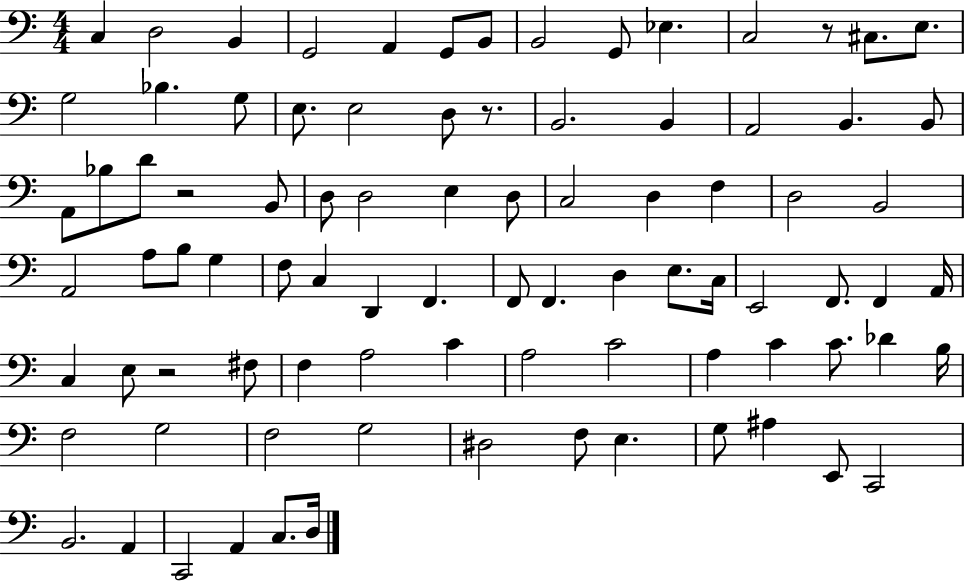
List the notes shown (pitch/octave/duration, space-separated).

C3/q D3/h B2/q G2/h A2/q G2/e B2/e B2/h G2/e Eb3/q. C3/h R/e C#3/e. E3/e. G3/h Bb3/q. G3/e E3/e. E3/h D3/e R/e. B2/h. B2/q A2/h B2/q. B2/e A2/e Bb3/e D4/e R/h B2/e D3/e D3/h E3/q D3/e C3/h D3/q F3/q D3/h B2/h A2/h A3/e B3/e G3/q F3/e C3/q D2/q F2/q. F2/e F2/q. D3/q E3/e. C3/s E2/h F2/e. F2/q A2/s C3/q E3/e R/h F#3/e F3/q A3/h C4/q A3/h C4/h A3/q C4/q C4/e. Db4/q B3/s F3/h G3/h F3/h G3/h D#3/h F3/e E3/q. G3/e A#3/q E2/e C2/h B2/h. A2/q C2/h A2/q C3/e. D3/s